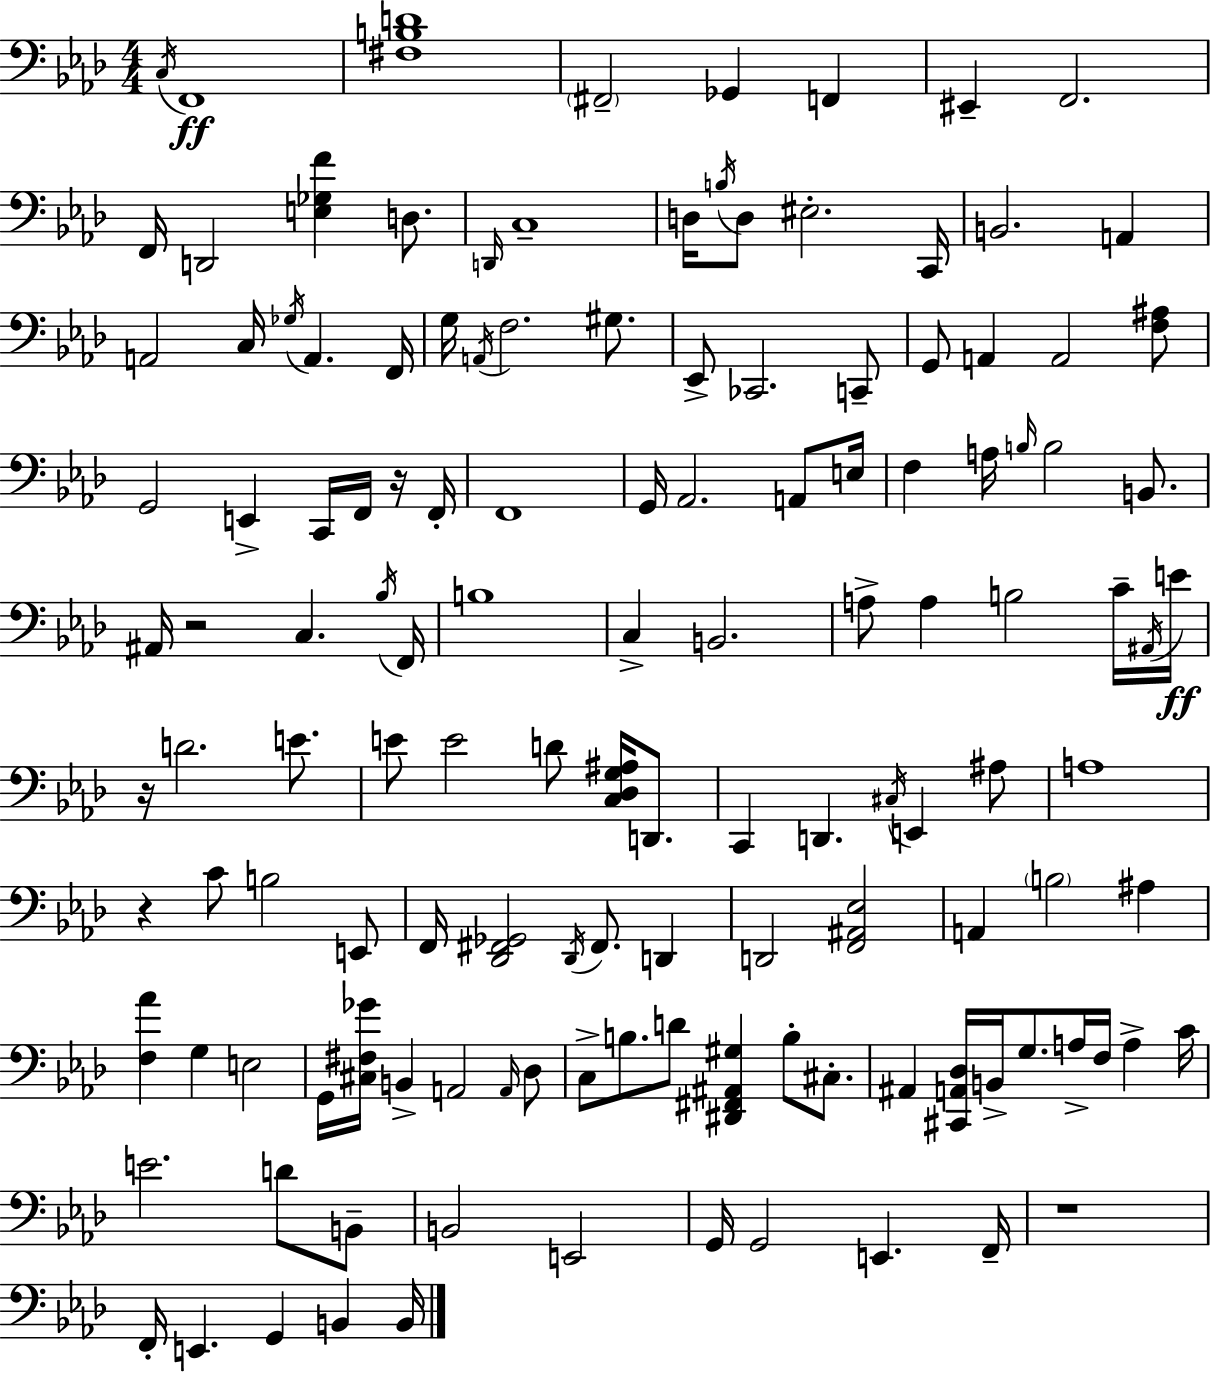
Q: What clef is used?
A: bass